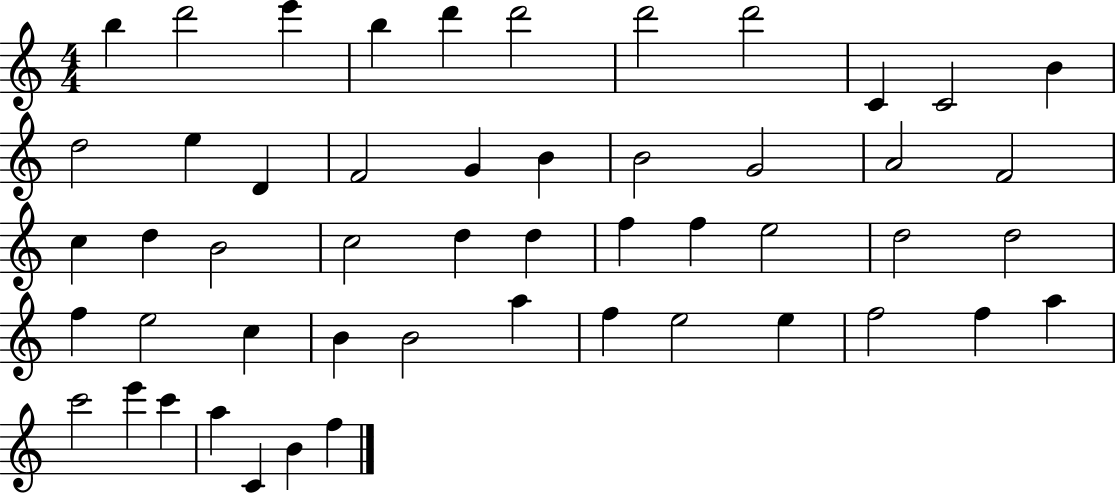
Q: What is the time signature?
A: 4/4